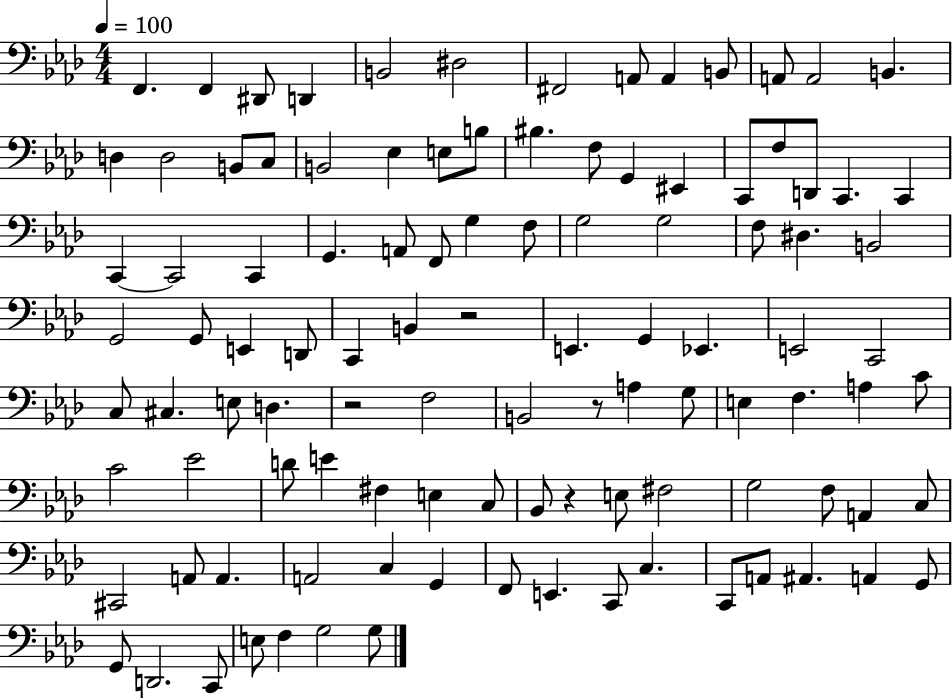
{
  \clef bass
  \numericTimeSignature
  \time 4/4
  \key aes \major
  \tempo 4 = 100
  f,4. f,4 dis,8 d,4 | b,2 dis2 | fis,2 a,8 a,4 b,8 | a,8 a,2 b,4. | \break d4 d2 b,8 c8 | b,2 ees4 e8 b8 | bis4. f8 g,4 eis,4 | c,8 f8 d,8 c,4. c,4 | \break c,4~ c,2 c,4 | g,4. a,8 f,8 g4 f8 | g2 g2 | f8 dis4. b,2 | \break g,2 g,8 e,4 d,8 | c,4 b,4 r2 | e,4. g,4 ees,4. | e,2 c,2 | \break c8 cis4. e8 d4. | r2 f2 | b,2 r8 a4 g8 | e4 f4. a4 c'8 | \break c'2 ees'2 | d'8 e'4 fis4 e4 c8 | bes,8 r4 e8 fis2 | g2 f8 a,4 c8 | \break cis,2 a,8 a,4. | a,2 c4 g,4 | f,8 e,4. c,8 c4. | c,8 a,8 ais,4. a,4 g,8 | \break g,8 d,2. c,8 | e8 f4 g2 g8 | \bar "|."
}